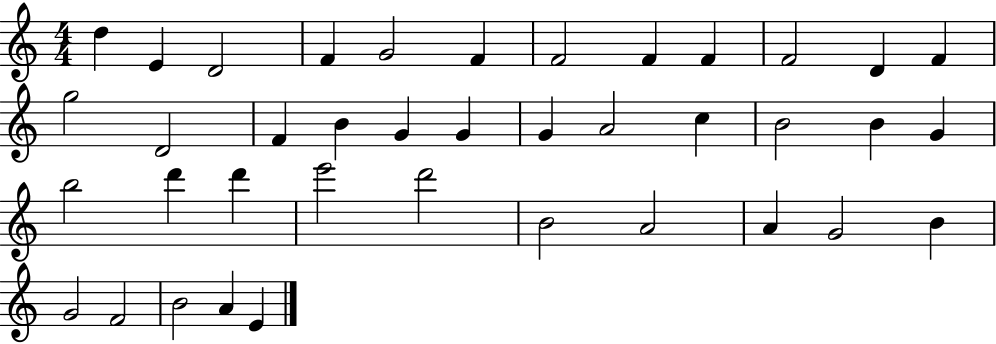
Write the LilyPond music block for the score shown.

{
  \clef treble
  \numericTimeSignature
  \time 4/4
  \key c \major
  d''4 e'4 d'2 | f'4 g'2 f'4 | f'2 f'4 f'4 | f'2 d'4 f'4 | \break g''2 d'2 | f'4 b'4 g'4 g'4 | g'4 a'2 c''4 | b'2 b'4 g'4 | \break b''2 d'''4 d'''4 | e'''2 d'''2 | b'2 a'2 | a'4 g'2 b'4 | \break g'2 f'2 | b'2 a'4 e'4 | \bar "|."
}